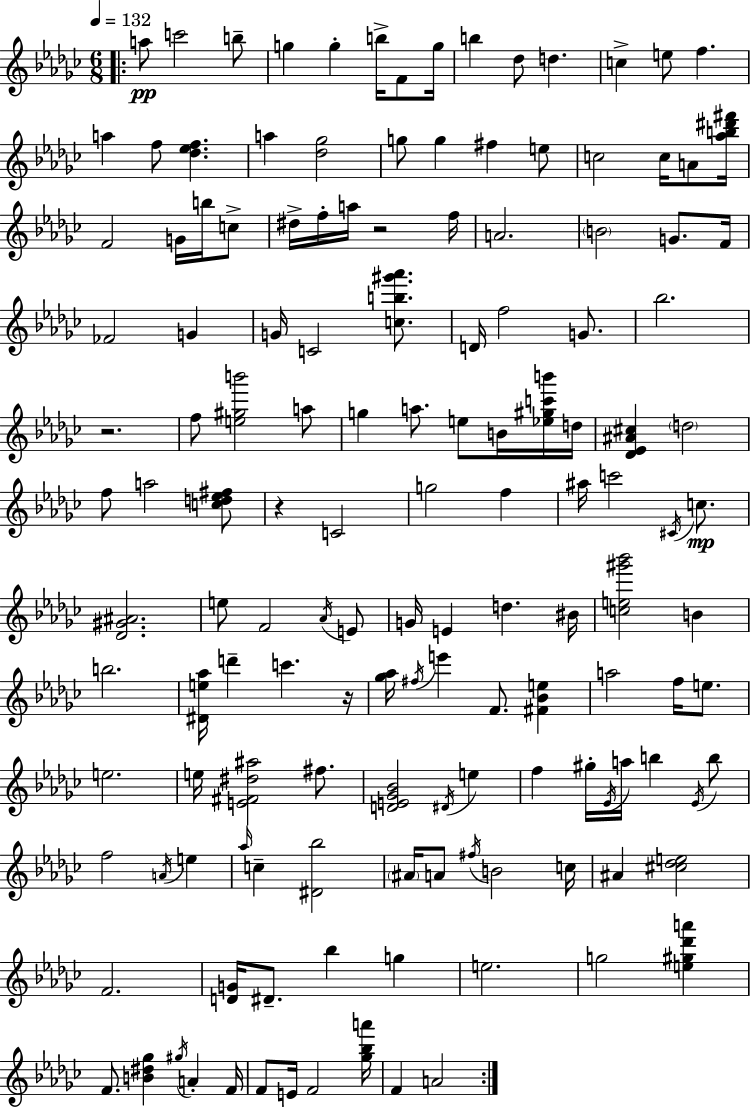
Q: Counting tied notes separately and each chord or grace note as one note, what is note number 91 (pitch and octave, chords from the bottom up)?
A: F5